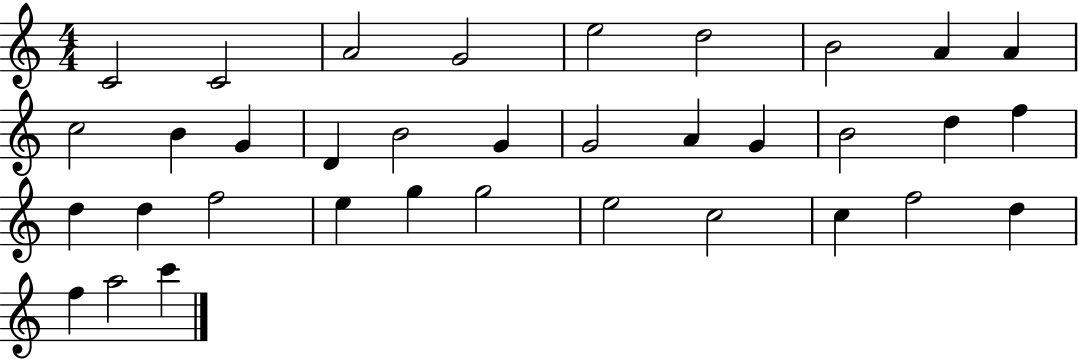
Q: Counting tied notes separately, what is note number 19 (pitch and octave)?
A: B4